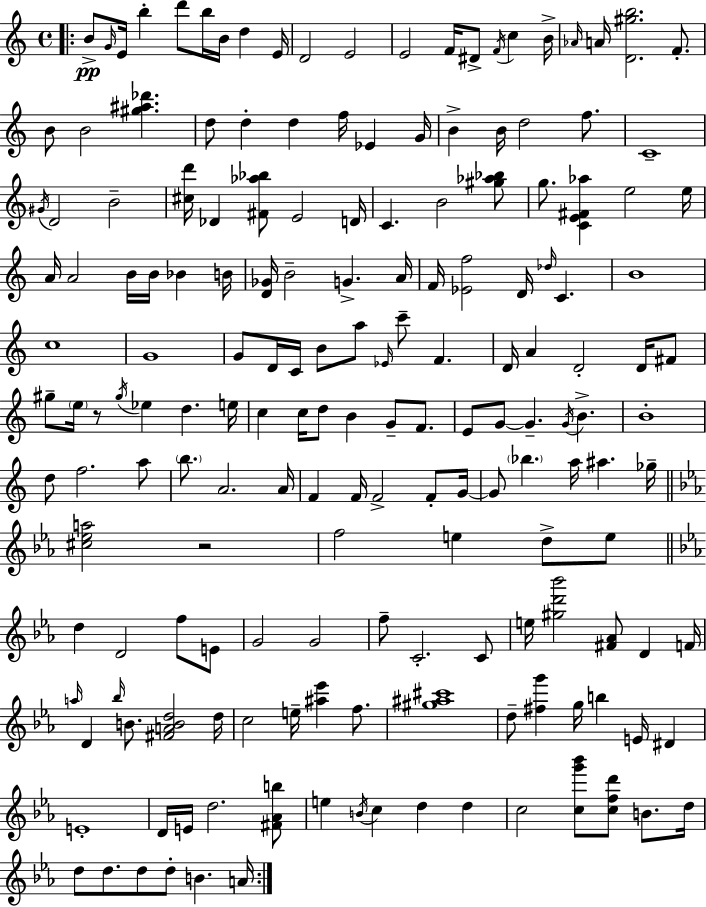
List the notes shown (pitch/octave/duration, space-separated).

B4/e {G4/s} E4/s B5/q D6/e B5/s B4/s D5/q E4/s D4/h E4/h E4/h F4/s D#4/e {F4/s} C5/q B4/s {Ab4/s} A4/s [D4,G#5,B5]/h. F4/e. B4/e B4/h [G#5,A#5,Db6]/q. D5/e D5/q D5/q F5/s Eb4/q G4/s B4/q B4/s D5/h F5/e. C4/w {G#4/s} D4/h B4/h [C#5,D6]/s Db4/q [F#4,Ab5,Bb5]/e E4/h D4/s C4/q. B4/h [G#5,Ab5,Bb5]/e G5/e. [C4,E4,F#4,Ab5]/q E5/h E5/s A4/s A4/h B4/s B4/s Bb4/q B4/s [D4,Gb4]/s B4/h G4/q. A4/s F4/s [Eb4,F5]/h D4/s {Db5/s} C4/q. B4/w C5/w G4/w G4/e D4/s C4/s B4/e A5/e {Eb4/s} C6/e F4/q. D4/s A4/q D4/h D4/s F#4/e G#5/e E5/s R/e {G#5/s} Eb5/q D5/q. E5/s C5/q C5/s D5/e B4/q G4/e F4/e. E4/e G4/e G4/q. {G4/s} B4/q. B4/w D5/e F5/h. A5/e B5/e. A4/h. A4/s F4/q F4/s F4/h F4/e G4/s G4/e Bb5/q. A5/s A#5/q. Gb5/s [C#5,Eb5,A5]/h R/h F5/h E5/q D5/e E5/e D5/q D4/h F5/e E4/e G4/h G4/h F5/e C4/h. C4/e E5/s [G#5,D6,Bb6]/h [F#4,Ab4]/e D4/q F4/s {A5/s} D4/q {Bb5/s} B4/e. [F#4,A4,B4,D5]/h D5/s C5/h E5/s [A#5,Eb6]/q F5/e. [G#5,A#5,C#6]/w D5/e [F#5,G6]/q G5/s B5/q E4/s D#4/q E4/w D4/s E4/s D5/h. [F#4,Ab4,B5]/e E5/q {B4/s} C5/q D5/q D5/q C5/h [C5,G6,Bb6]/e [C5,F5,D6]/e B4/e. D5/s D5/e D5/e. D5/e D5/e B4/q. A4/s